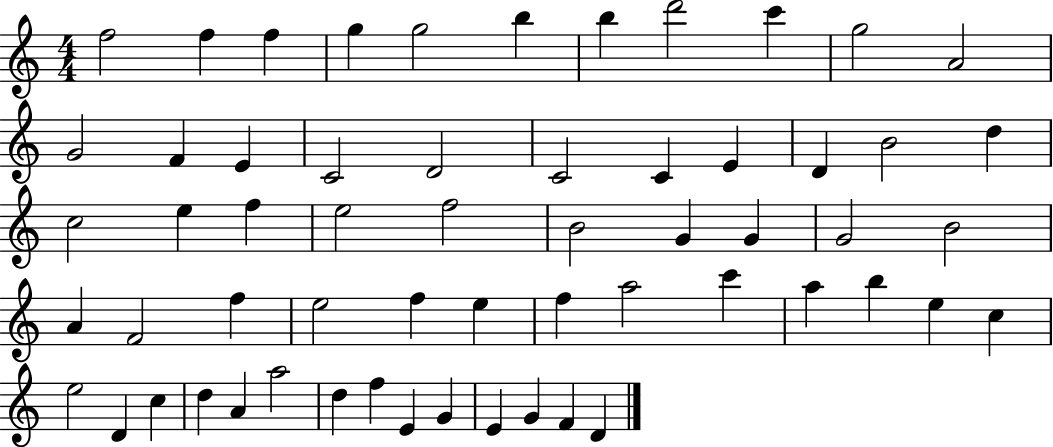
X:1
T:
M:4/4
L:1/8
K:C
f4 f2 f2 | g2 g4 b2 | b2 d'4 c'2 | g4 A4 |
G4 F2 E2 | C4 D4 | C4 C2 E2 | D2 B4 d2 |
c4 e2 f2 | e4 f4 | B4 G2 G2 | G4 B4 |
A2 F4 f2 | e4 f2 e2 | f2 a4 c'2 | a2 b2 e2 c2 |
e4 D2 c2 | d2 A2 a4 | d2 f2 E2 G2 | E2 G2 F2 D2 |]